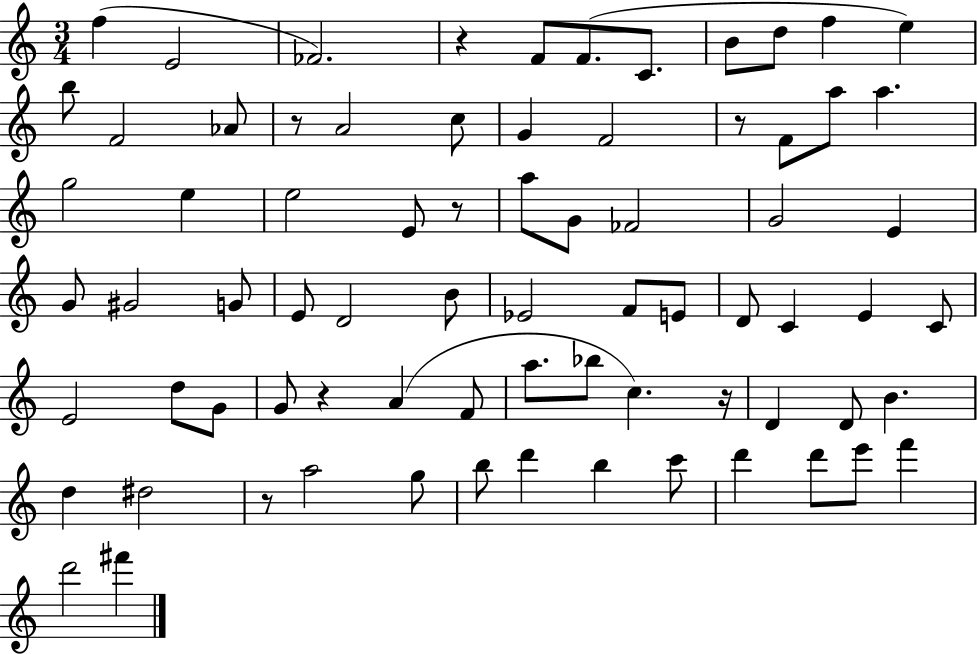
X:1
T:
M:3/4
L:1/8
K:C
(f2 E4 | _F6) | z2 F (F3/2 C3/2 | B d f2 e2) |
b F4 _A | z A4 c | G2 F4 | z F a a3 |
g4 e2 | e4 E z | a G _F4 | G4 E2 |
G ^G4 =G | E D4 B | _E4 F =E | D C2 E2 C |
E4 d G | G z2 (A2 F | a3/2 _b c3) z/2 | D2 D B3 |
d2 ^d4 | z a4 g | b d'2 b2 c' | d'2 d' e' f'2 |
d'4 ^f'2 |]